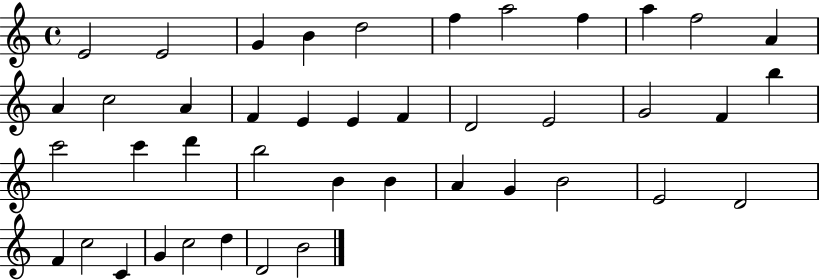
E4/h E4/h G4/q B4/q D5/h F5/q A5/h F5/q A5/q F5/h A4/q A4/q C5/h A4/q F4/q E4/q E4/q F4/q D4/h E4/h G4/h F4/q B5/q C6/h C6/q D6/q B5/h B4/q B4/q A4/q G4/q B4/h E4/h D4/h F4/q C5/h C4/q G4/q C5/h D5/q D4/h B4/h